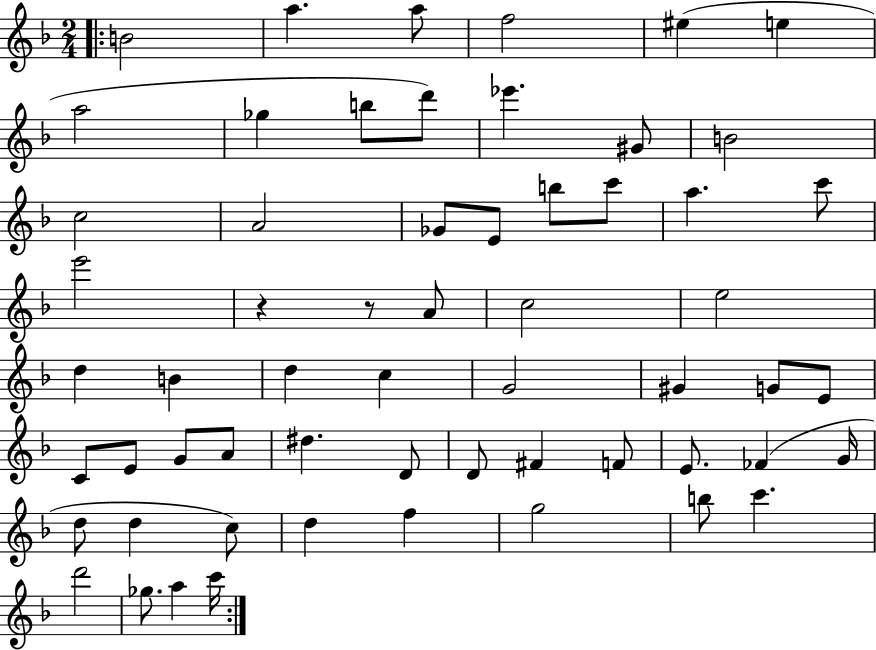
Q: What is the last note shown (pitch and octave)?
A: C6